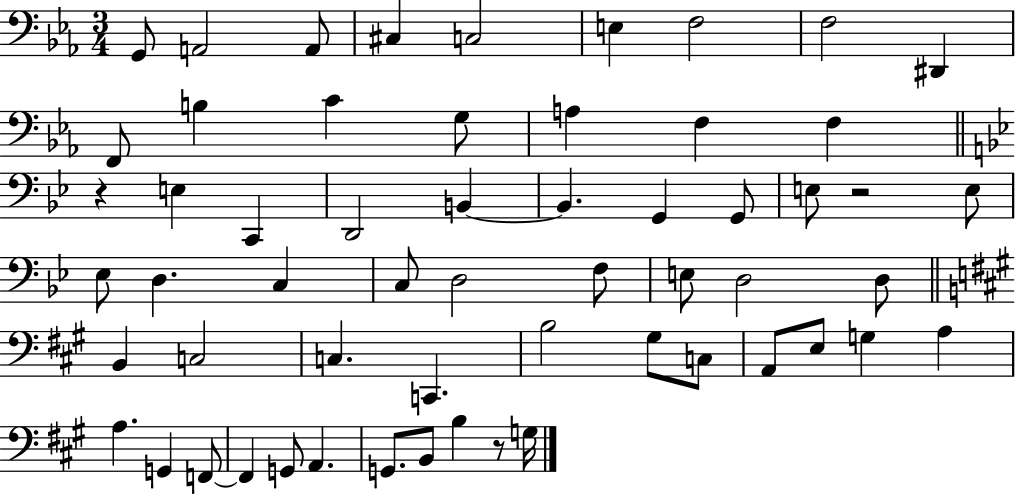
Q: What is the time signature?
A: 3/4